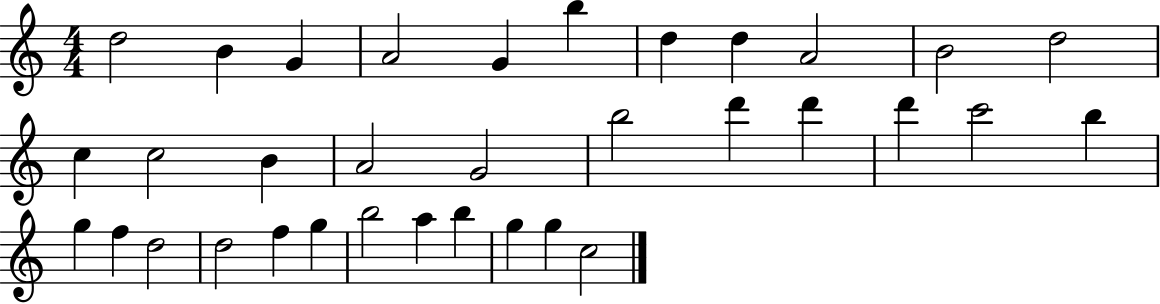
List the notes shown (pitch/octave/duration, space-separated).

D5/h B4/q G4/q A4/h G4/q B5/q D5/q D5/q A4/h B4/h D5/h C5/q C5/h B4/q A4/h G4/h B5/h D6/q D6/q D6/q C6/h B5/q G5/q F5/q D5/h D5/h F5/q G5/q B5/h A5/q B5/q G5/q G5/q C5/h